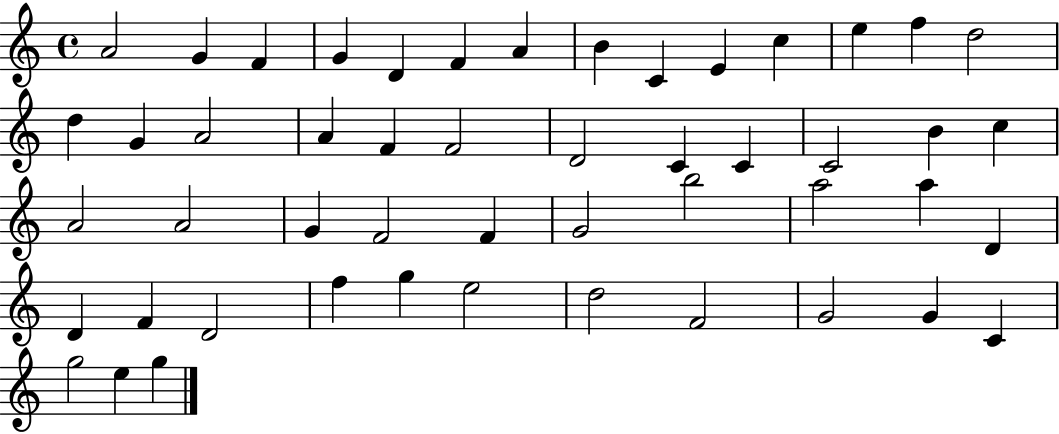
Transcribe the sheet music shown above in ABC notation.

X:1
T:
M:C
L:1/8
K:C
A4 G2 F2 | G2 D2 F2 A2 | B2 C2 E2 c2 | e2 f2 d4 |
d2 G2 A4 | A2 F2 F4 | D4 C2 C2 | C4 B2 c2 |
A4 A4 | G2 F4 F2 | G4 b4 | a4 a2 D2 |
D2 F2 D4 | f2 g2 e4 | d4 F4 | G4 G2 C2 |
g4 e2 g2 |]